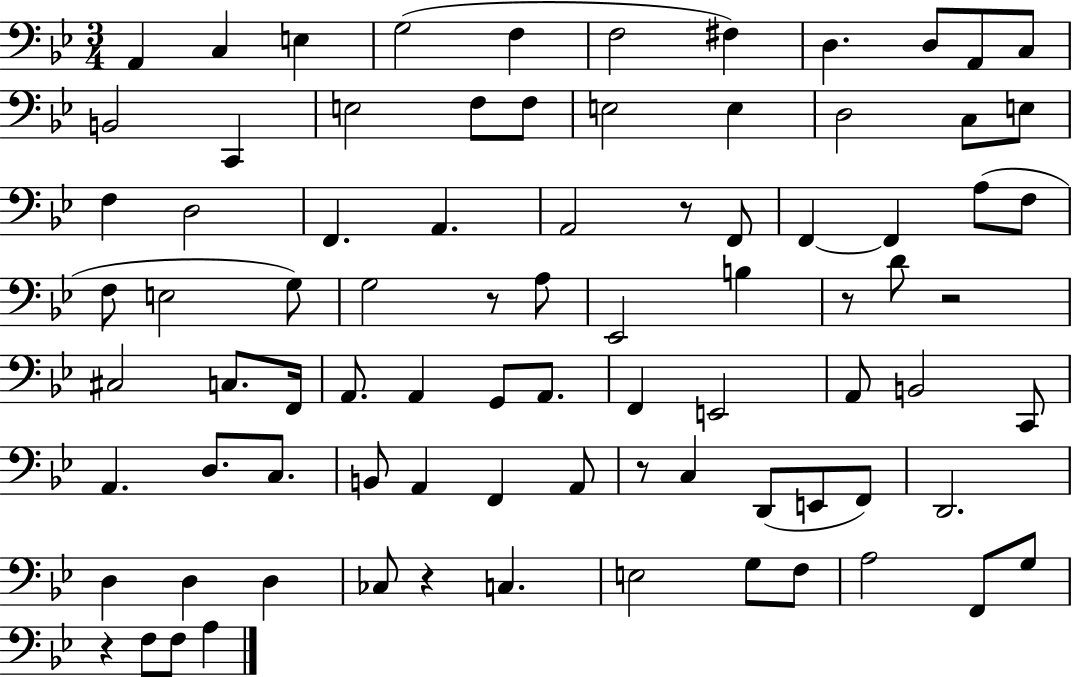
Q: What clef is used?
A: bass